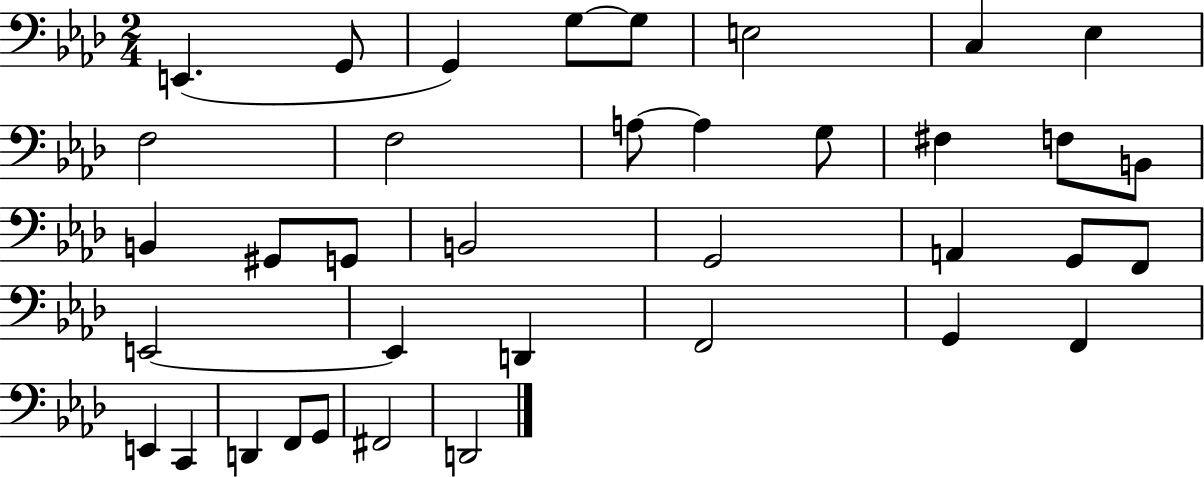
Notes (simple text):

E2/q. G2/e G2/q G3/e G3/e E3/h C3/q Eb3/q F3/h F3/h A3/e A3/q G3/e F#3/q F3/e B2/e B2/q G#2/e G2/e B2/h G2/h A2/q G2/e F2/e E2/h E2/q D2/q F2/h G2/q F2/q E2/q C2/q D2/q F2/e G2/e F#2/h D2/h